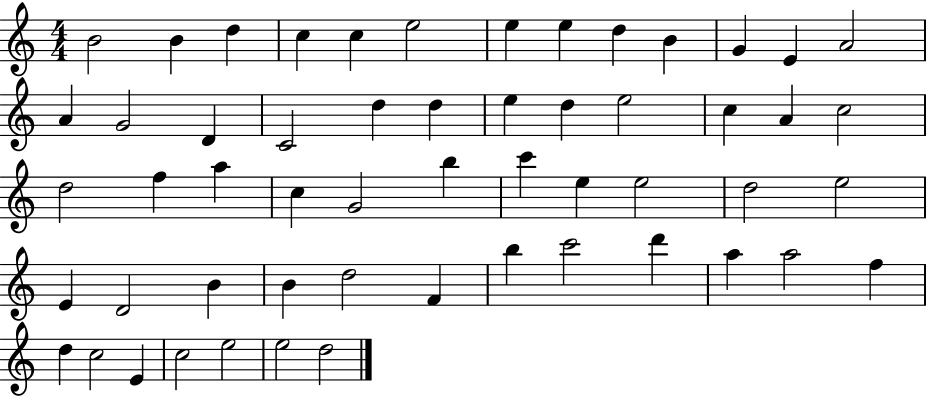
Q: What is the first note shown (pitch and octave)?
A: B4